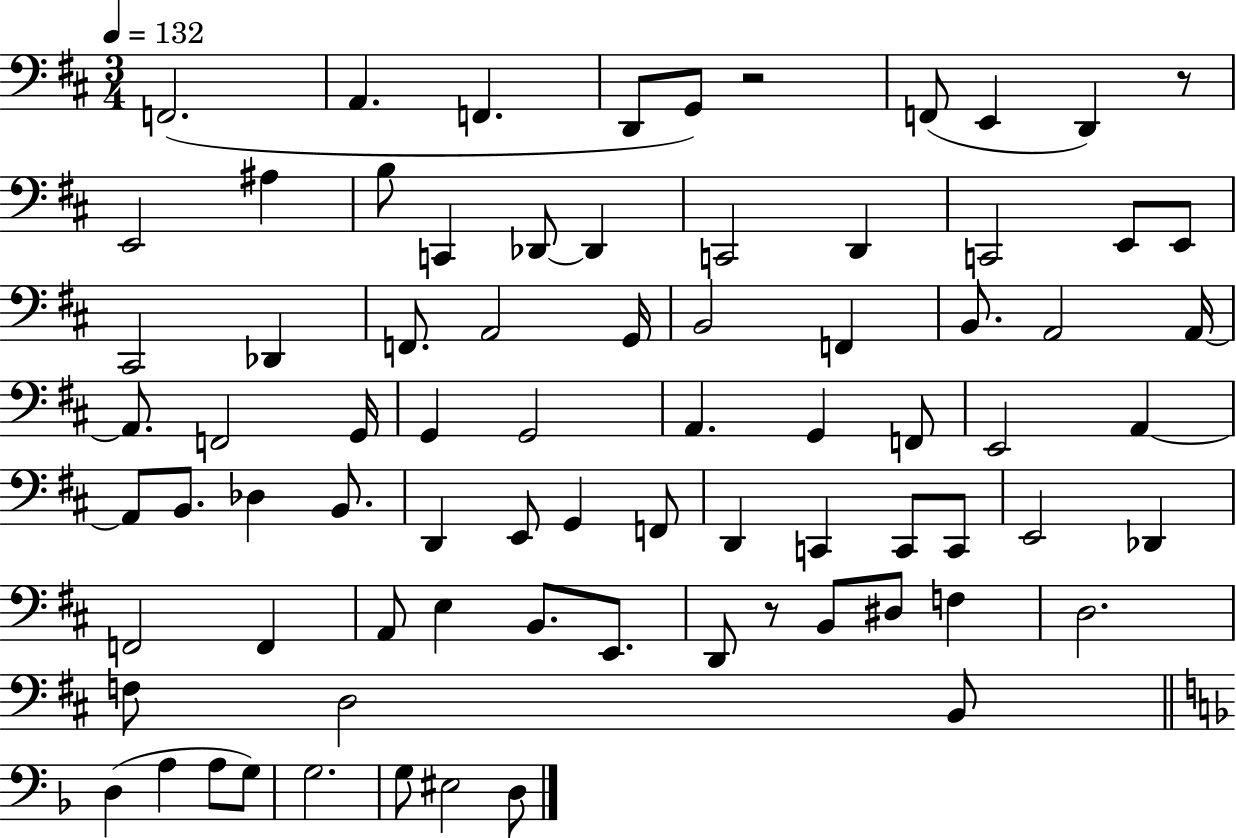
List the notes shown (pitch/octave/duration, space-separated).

F2/h. A2/q. F2/q. D2/e G2/e R/h F2/e E2/q D2/q R/e E2/h A#3/q B3/e C2/q Db2/e Db2/q C2/h D2/q C2/h E2/e E2/e C#2/h Db2/q F2/e. A2/h G2/s B2/h F2/q B2/e. A2/h A2/s A2/e. F2/h G2/s G2/q G2/h A2/q. G2/q F2/e E2/h A2/q A2/e B2/e. Db3/q B2/e. D2/q E2/e G2/q F2/e D2/q C2/q C2/e C2/e E2/h Db2/q F2/h F2/q A2/e E3/q B2/e. E2/e. D2/e R/e B2/e D#3/e F3/q D3/h. F3/e D3/h B2/e D3/q A3/q A3/e G3/e G3/h. G3/e E#3/h D3/e